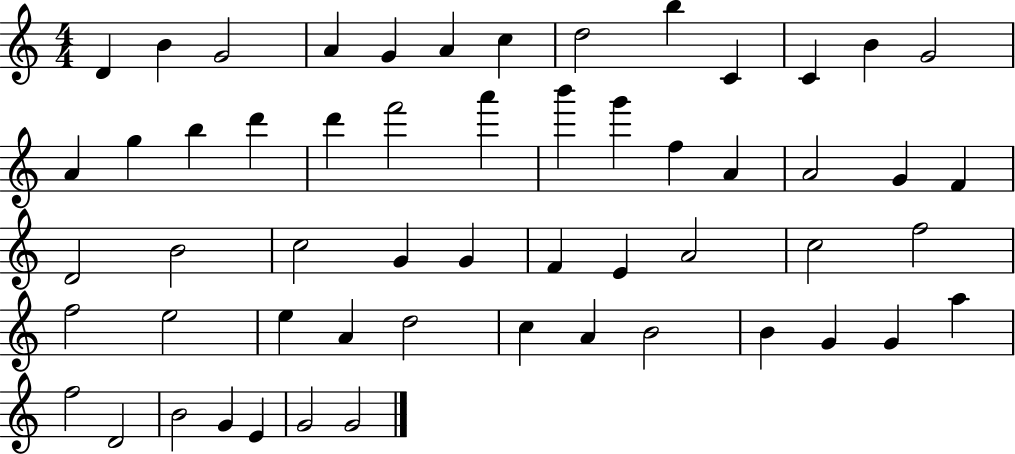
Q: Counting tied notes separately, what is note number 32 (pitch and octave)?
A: G4